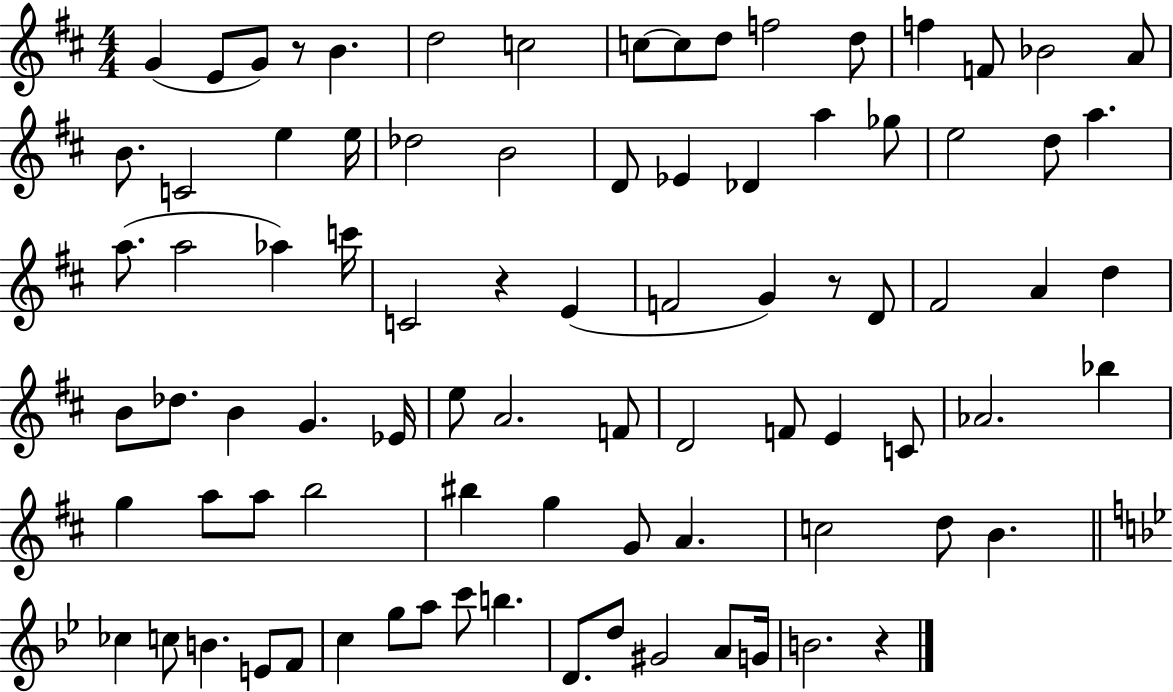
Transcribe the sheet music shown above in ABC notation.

X:1
T:
M:4/4
L:1/8
K:D
(G2 E G) z B3 | d4 =c4 | =c- =c d =f4 d | =f2 =F _B4 A |
B3/2 =C4 e2 e/2 | _d4 B4 | D _E2 _D2 a2 _g | e4 d a3 |
(a3/2 a4 _a2) =c'/2 | =C4 z2 (E2 | =F4 G2) z D | F4 A2 d2 |
B _d3/2 B2 G3 _E/2 | e A6 =F | D4 =F E2 =C | _A6 _b2 |
g2 a a b4 | ^b2 g2 G A3 | =c4 d B3 ||
K:Gm
_c2 =c =B3 =E F | c2 g a c' =b3 | D3/2 d ^G4 A =G/2 | =B6 z2 |]